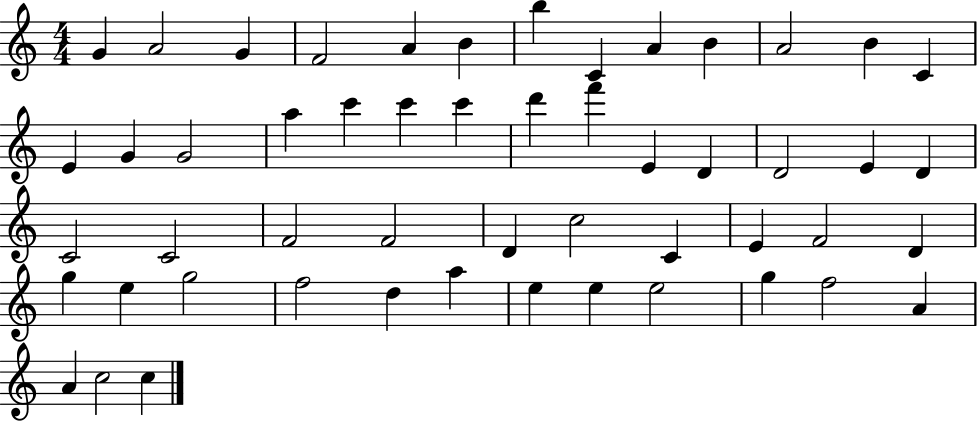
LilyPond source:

{
  \clef treble
  \numericTimeSignature
  \time 4/4
  \key c \major
  g'4 a'2 g'4 | f'2 a'4 b'4 | b''4 c'4 a'4 b'4 | a'2 b'4 c'4 | \break e'4 g'4 g'2 | a''4 c'''4 c'''4 c'''4 | d'''4 f'''4 e'4 d'4 | d'2 e'4 d'4 | \break c'2 c'2 | f'2 f'2 | d'4 c''2 c'4 | e'4 f'2 d'4 | \break g''4 e''4 g''2 | f''2 d''4 a''4 | e''4 e''4 e''2 | g''4 f''2 a'4 | \break a'4 c''2 c''4 | \bar "|."
}